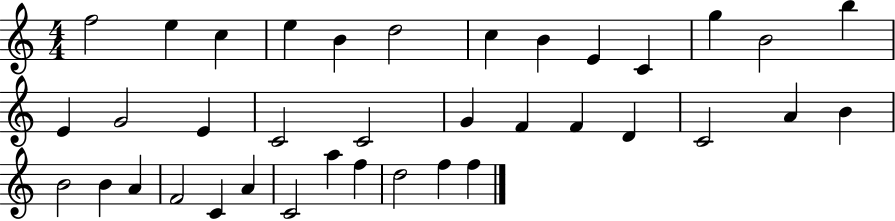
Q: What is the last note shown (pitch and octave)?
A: F5